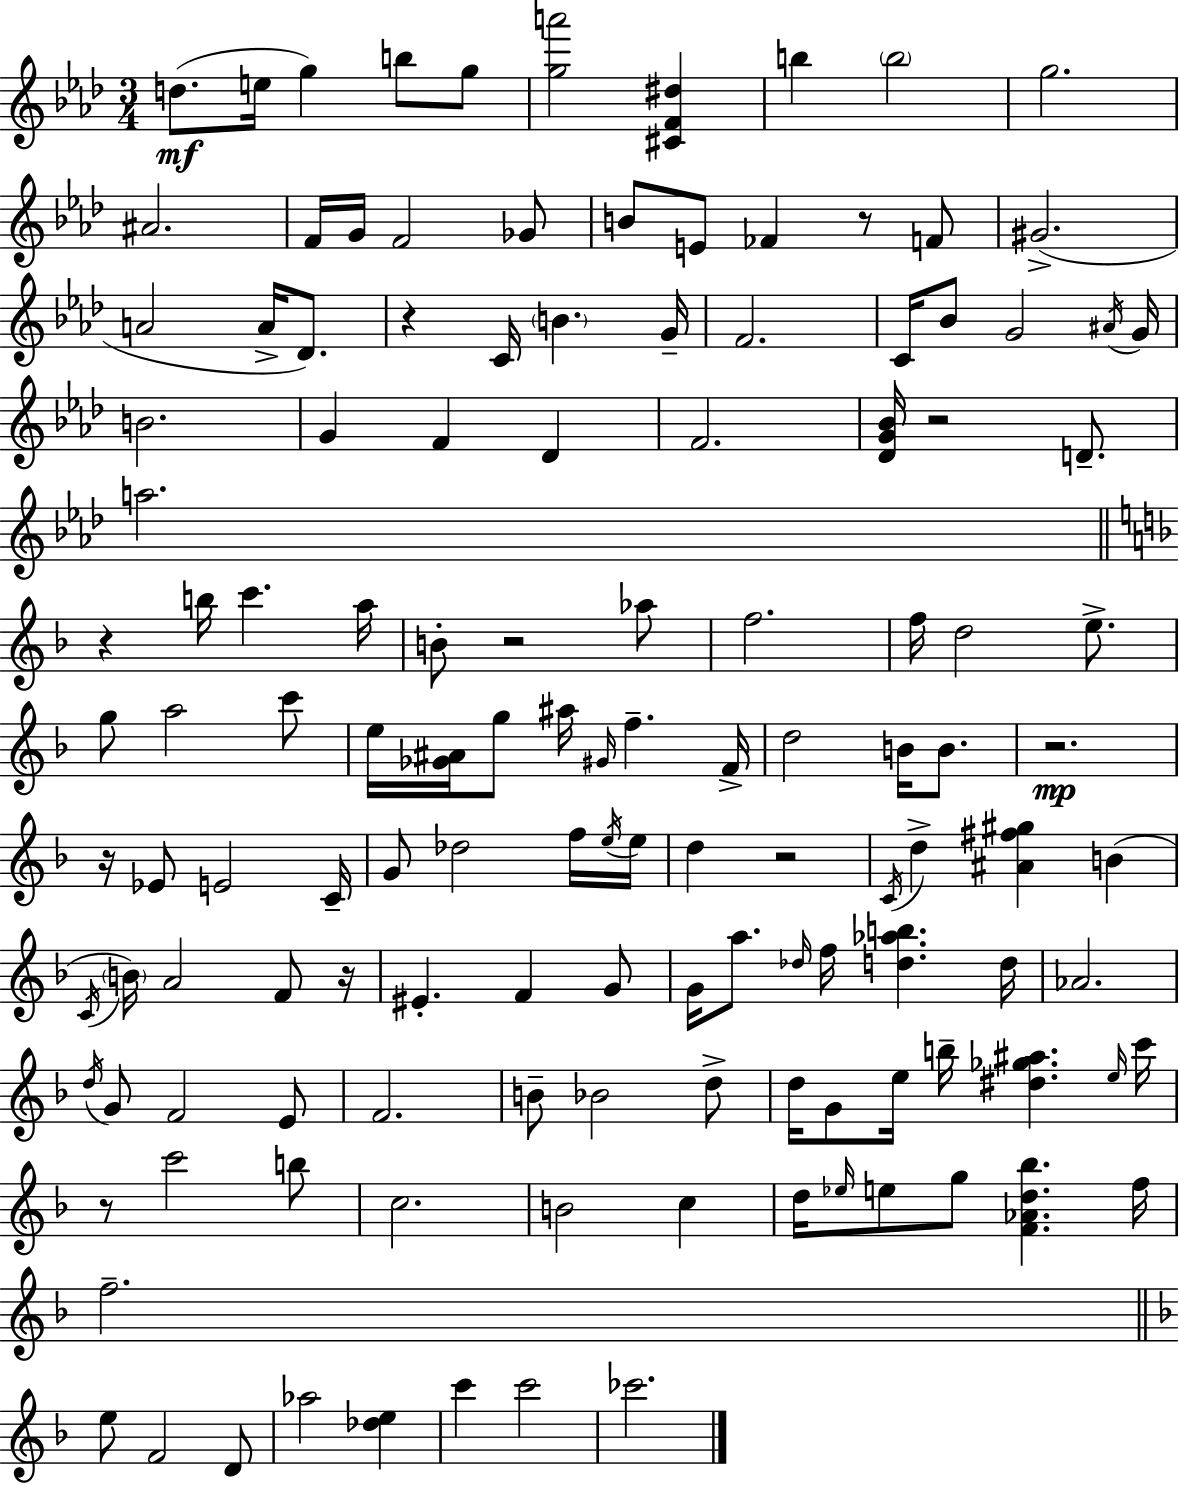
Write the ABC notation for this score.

X:1
T:
M:3/4
L:1/8
K:Ab
(!mf!=d3/2 =e/2 g2) =b g | [g=a']4 [^CF^d]2 | =b2 =b4 | g6 |
^A6 | F/2 G/2 F4 _G | =B =E _F2 z =F | (!accent!^G6 |
=A4 !accent!=A/2 D3/2) | z2 C/2 =B3 !tenuto!G/2 | F6 | C/2 B G4 {/^A/2} G/2 |
=B6 | G2 F2 D2 | F6 | [DGB]/2 z4 !tenuto!=D3/2 |
=a6 ||
K:F
z2 =b/2 c'3 a/2 | .=B z4 _a | f6 | f/2 d4 !accent!e3/2 |
g a4 c' | e/2 [_G^A]/2 =g ^a/2 {^G/2} !tenuto!f3 !accent!F/2 | d4 =B/2 =B3/2 | !mp!z6 |
z/2 _E =E4 !tenuto!C/2 | G _d4 f/2 {/e/2} e/2 | d2 z4 | {/C/2} !accent!d2 [^A^f^g]2 (=B2 |
{/C/2} =B/2) A4 F z/2 | .^E3 F2 G | G/2 a3/2 {_d/2} f/2 [=d_a=b]3 =d/2 | _A6 |
{/d/2} G F4 E | F6 | !tenuto!=B _B4 !accent!d | d/2 G e/2 !tenuto!=b/2 [^d_g^a]3 {e/2} c'/2 |
z c'4 =b | c6 | =B4 c2 | d/2 {_e/2} =e g [F_Adb]3 f/2 |
!tenuto!f6 ||
K:F
e F4 D | _a4 [_de]2 | c'2 c'4 | _c'6 |]